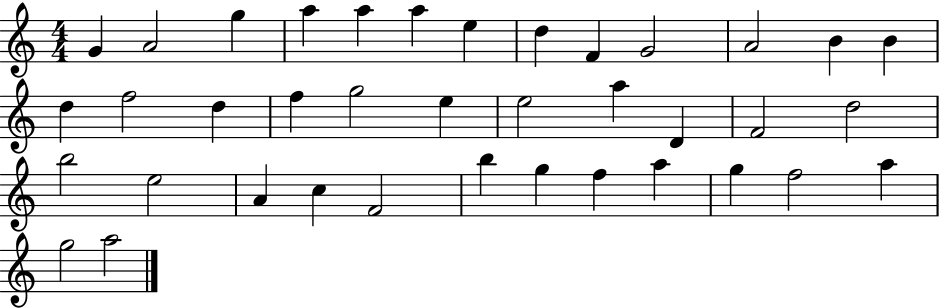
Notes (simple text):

G4/q A4/h G5/q A5/q A5/q A5/q E5/q D5/q F4/q G4/h A4/h B4/q B4/q D5/q F5/h D5/q F5/q G5/h E5/q E5/h A5/q D4/q F4/h D5/h B5/h E5/h A4/q C5/q F4/h B5/q G5/q F5/q A5/q G5/q F5/h A5/q G5/h A5/h